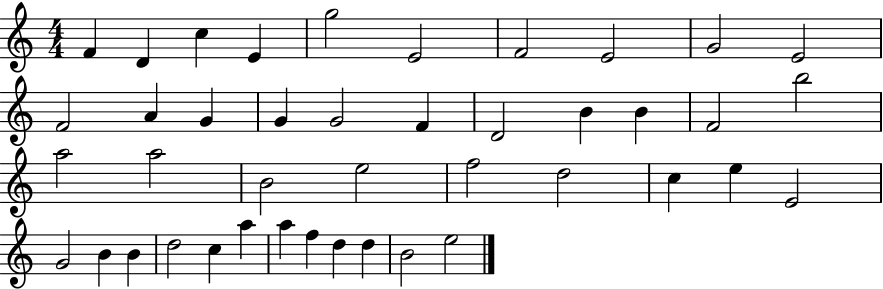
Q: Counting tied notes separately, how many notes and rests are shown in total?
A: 42